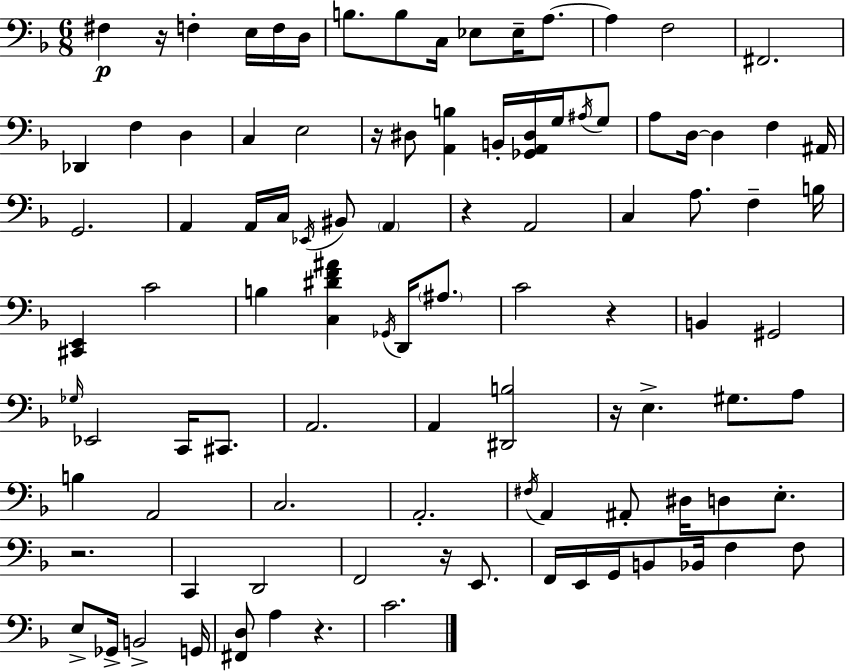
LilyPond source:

{
  \clef bass
  \numericTimeSignature
  \time 6/8
  \key f \major
  fis4\p r16 f4-. e16 f16 d16 | b8. b8 c16 ees8 ees16-- a8.~ | a4 f2 | fis,2. | \break des,4 f4 d4 | c4 e2 | r16 dis8 <a, b>4 b,16-. <ges, a, dis>16 g16 \acciaccatura { ais16 } g8 | a8 d16~ d4 f4 ais,16 | \break g,2. | a,4 a,16 c16 \acciaccatura { ees,16 } bis,8 \parenthesize a,4 | r4 a,2 | c4 a8. f4-- b16 | \break <cis, e,>4 c'2 | b4 <c dis' f' ais'>4 \acciaccatura { ges,16 } d,16 \parenthesize ais8. | c'2 r4 | b,4 gis,2 | \break \grace { ges16 } ees,2 c,16 cis,8. | a,2. | a,4 <dis, b>2 | r16 e4.-> gis8. a8 | \break b4 a,2 | c2. | a,2.-. | \acciaccatura { fis16 } a,4 ais,8-. dis16 d8 e8.-. | \break r2. | c,4 d,2 | f,2 r16 e,8. | f,16 e,16 g,16 b,8 bes,16 f4 f8 | \break e8-> ges,16-> b,2-> g,16 | <fis, d>8 a4 r4. | c'2. | \bar "|."
}